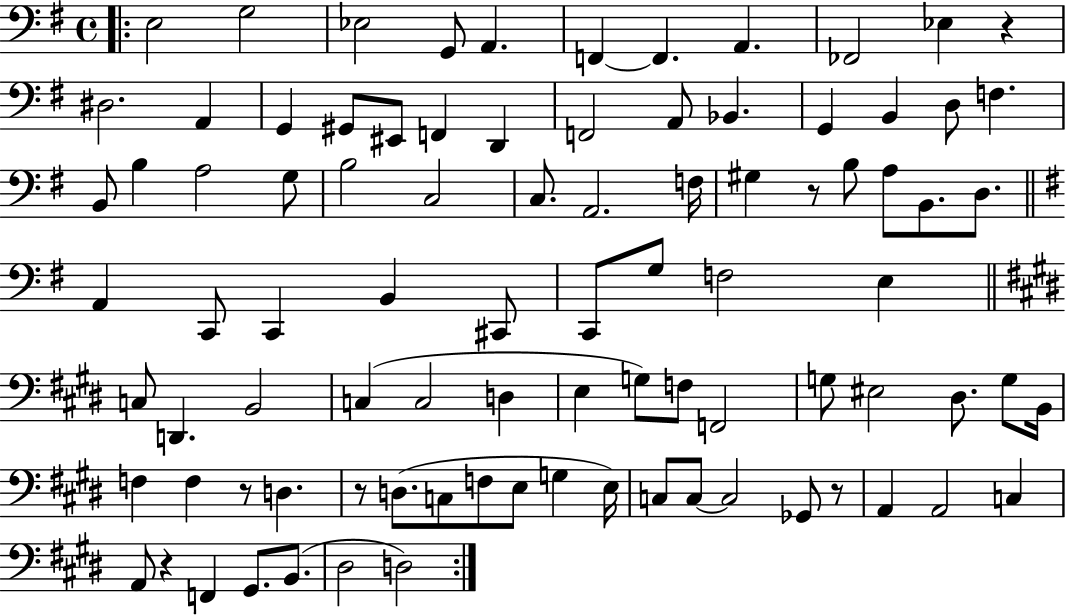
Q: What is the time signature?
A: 4/4